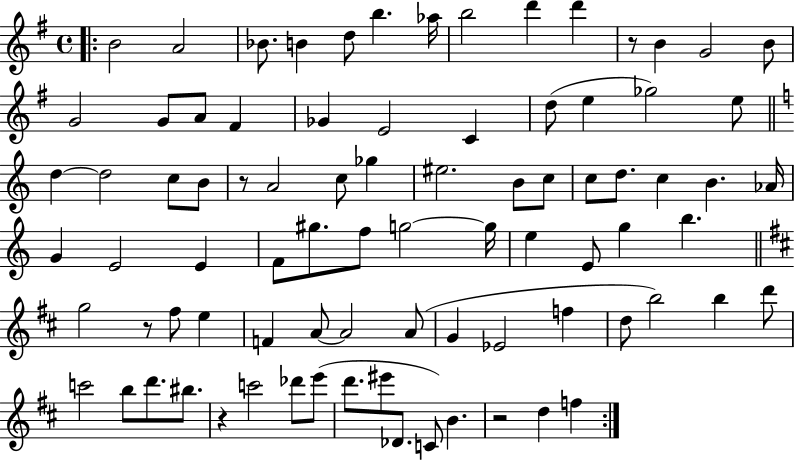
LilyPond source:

{
  \clef treble
  \time 4/4
  \defaultTimeSignature
  \key g \major
  \repeat volta 2 { \bar ".|:" b'2 a'2 | bes'8. b'4 d''8 b''4. aes''16 | b''2 d'''4 d'''4 | r8 b'4 g'2 b'8 | \break g'2 g'8 a'8 fis'4 | ges'4 e'2 c'4 | d''8( e''4 ges''2) e''8 | \bar "||" \break \key a \minor d''4~ d''2 c''8 b'8 | r8 a'2 c''8 ges''4 | eis''2. b'8 c''8 | c''8 d''8. c''4 b'4. aes'16 | \break g'4 e'2 e'4 | f'8 gis''8. f''8 g''2~ g''16 | e''4 e'8 g''4 b''4. | \bar "||" \break \key d \major g''2 r8 fis''8 e''4 | f'4 a'8~ a'2 a'8( | g'4 ees'2 f''4 | d''8 b''2) b''4 d'''8 | \break c'''2 b''8 d'''8. bis''8. | r4 c'''2 des'''8 e'''8( | d'''8. eis'''8 des'8. c'8) b'4. | r2 d''4 f''4 | \break }
}